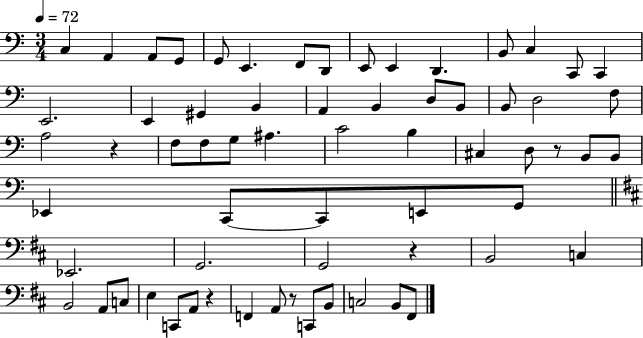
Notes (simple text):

C3/q A2/q A2/e G2/e G2/e E2/q. F2/e D2/e E2/e E2/q D2/q. B2/e C3/q C2/e C2/q E2/h. E2/q G#2/q B2/q A2/q B2/q D3/e B2/e B2/e D3/h F3/e A3/h R/q F3/e F3/e G3/e A#3/q. C4/h B3/q C#3/q D3/e R/e B2/e B2/e Eb2/q C2/e C2/e E2/e G2/e Eb2/h. G2/h. G2/h R/q B2/h C3/q B2/h A2/e C3/e E3/q C2/e A2/e R/q F2/q A2/e R/e C2/e B2/e C3/h B2/e F#2/e